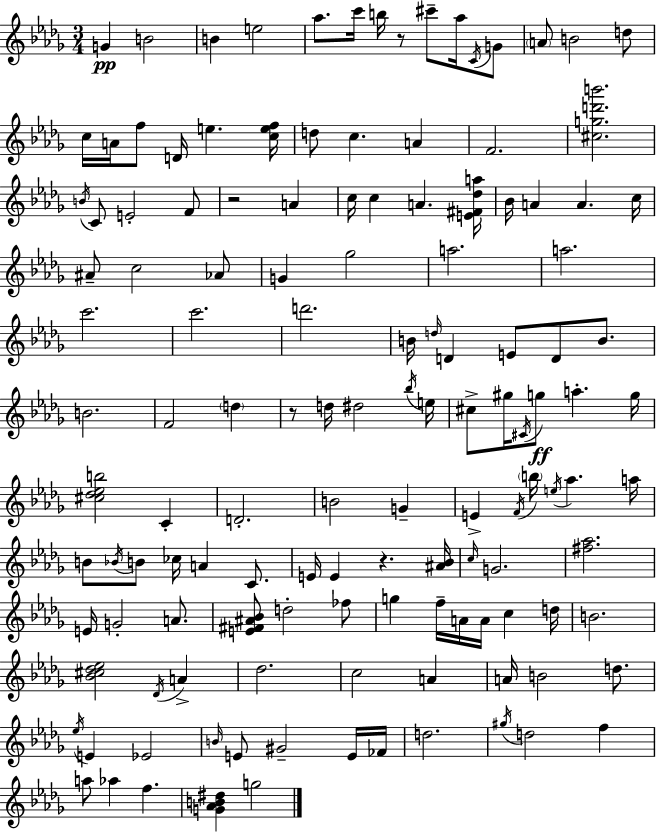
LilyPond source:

{
  \clef treble
  \numericTimeSignature
  \time 3/4
  \key bes \minor
  g'4\pp b'2 | b'4 e''2 | aes''8. c'''16 b''16 r8 cis'''8-- aes''16 \acciaccatura { c'16 } g'8 | \parenthesize a'8 b'2 d''8 | \break c''16 a'16 f''8 d'16 e''4. <c'' e'' f''>16 | d''8 c''4. a'4 | f'2. | <cis'' g'' d''' b'''>2. | \break \acciaccatura { b'16 } c'8 e'2-. f'8 | r2 a'4 | c''16 c''4 a'4. <e' fis' des'' a''>16 | bes'16 a'4 a'4. c''16 | \break ais'8-- c''2 aes'8 | g'4 ges''2 | a''2. | a''2. | \break c'''2. | c'''2. | d'''2. | b'16 \grace { d''16 } d'4 e'8 d'8 b'8. | \break b'2. | f'2 \parenthesize d''4 | r8 d''16 dis''2 \acciaccatura { bes''16 } e''16 | cis''8-> gis''16 \acciaccatura { cis'16 }\ff g''8 a''4.-. g''16 | \break <cis'' des'' ees'' b''>2 c'4-. | d'2.-. | b'2 g'4-- | e'4-> \acciaccatura { f'16 } \parenthesize b''16 \acciaccatura { e''16 } aes''4. a''16 | \break b'8 \acciaccatura { bes'16 } b'8 ces''16 a'4 c'8. | e'16 e'4 r4. <ais' bes'>16 | \grace { c''16 } g'2. | <fis'' aes''>2. | \break e'16 g'2-. a'8. | <e' fis' ais' bes'>8 d''2-. fes''8 | g''4 f''16-- a'16 a'16 c''4 d''16 | b'2. | \break <bes' cis'' des'' ees''>2 \acciaccatura { des'16 } a'4-> | des''2. | c''2 a'4 | a'16 b'2 d''8. | \break \acciaccatura { ees''16 } e'4 ees'2 | \grace { b'16 } e'8 gis'2-- e'16 fes'16 | d''2. | \acciaccatura { gis''16 } d''2 f''4 | \break a''8 aes''4 f''4. | <g' aes' b' dis''>4 g''2 | \bar "|."
}